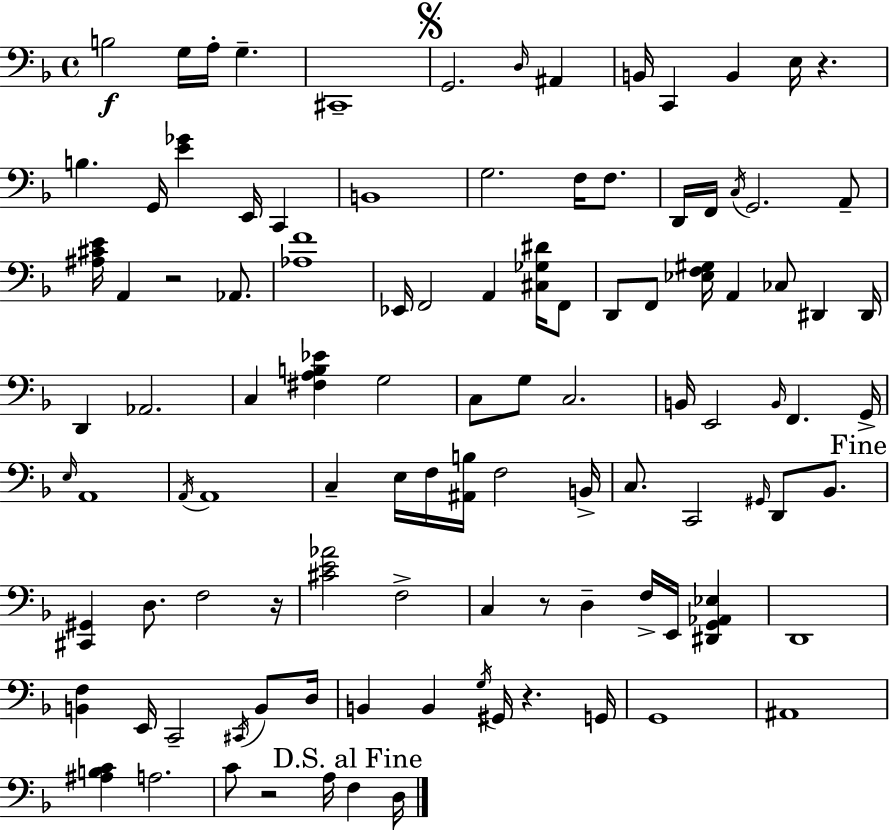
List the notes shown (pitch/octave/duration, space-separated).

B3/h G3/s A3/s G3/q. C#2/w G2/h. {D3/s} A#2/q B2/s C2/q B2/q E3/s R/q. B3/q. G2/s [E4,Gb4]/q E2/s C2/q B2/w G3/h. F3/s F3/e. D2/s F2/s {C3/s} G2/h. A2/e [A#3,C#4,E4]/s A2/q R/h Ab2/e. [Ab3,F4]/w Eb2/s F2/h A2/q [C#3,Gb3,D#4]/s F2/e D2/e F2/e [Eb3,F3,G#3]/s A2/q Cb3/e D#2/q D#2/s D2/q Ab2/h. C3/q [F#3,A3,B3,Eb4]/q G3/h C3/e G3/e C3/h. B2/s E2/h {B2/s} F2/q. G2/s {E3/s} A2/w {A2/s} A2/w C3/q E3/s F3/s [A#2,B3]/s F3/h B2/s C3/e. C2/h {G#2/s} D2/e Bb2/e. [C#2,G#2]/q D3/e. F3/h R/s [C#4,E4,Ab4]/h F3/h C3/q R/e D3/q F3/s E2/s [D#2,G2,Ab2,Eb3]/q D2/w [B2,F3]/q E2/s C2/h {C#2/s} B2/e D3/s B2/q B2/q {G3/s} G#2/s R/q. G2/s G2/w A#2/w [A#3,B3,C4]/q A3/h. C4/e R/h A3/s F3/q D3/s